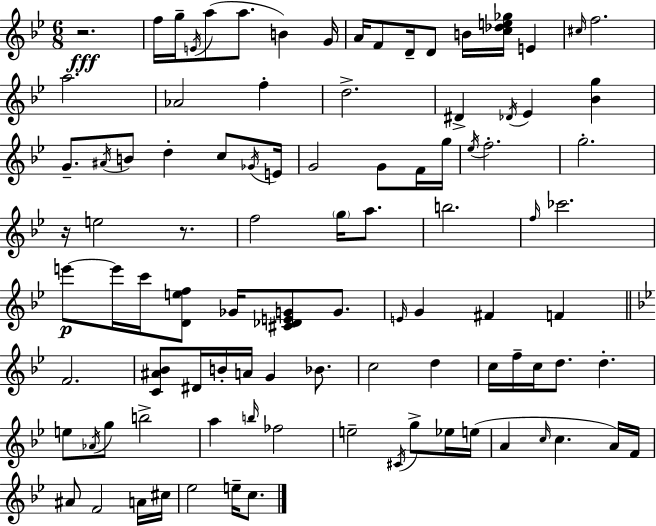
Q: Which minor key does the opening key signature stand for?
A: G minor